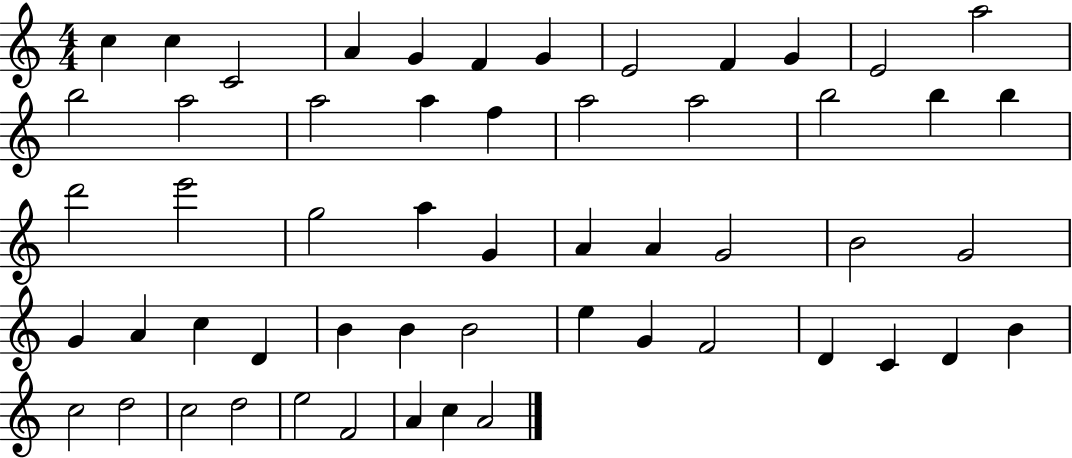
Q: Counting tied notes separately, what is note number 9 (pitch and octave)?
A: F4